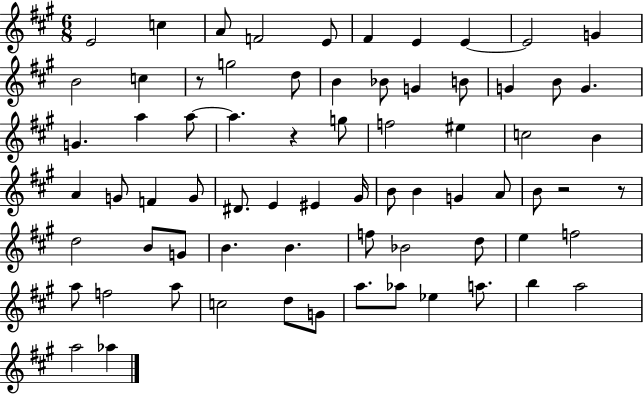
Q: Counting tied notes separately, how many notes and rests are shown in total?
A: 71